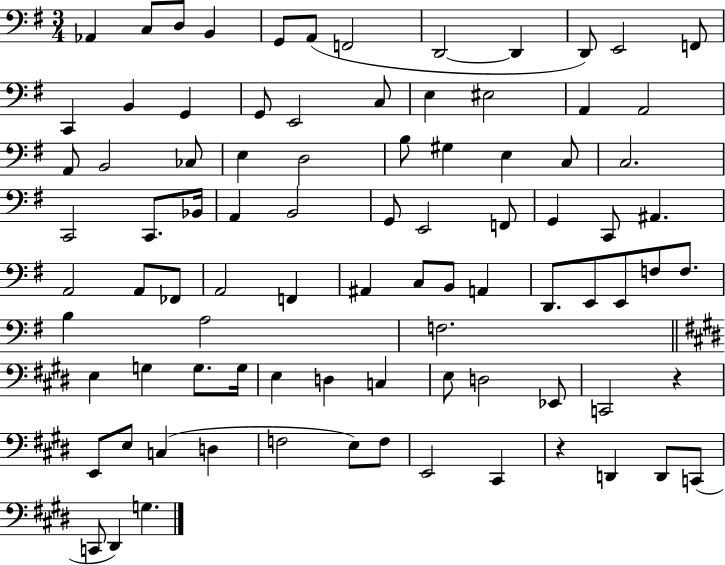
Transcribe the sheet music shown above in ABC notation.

X:1
T:
M:3/4
L:1/8
K:G clef=bass
_A,,2 C, D, B,,2 | G,, (A,, =F,,4 | D,,4- D,,2 | D,,) E,,4 =F,, |
C,,2 B,,2 G,,2 | G,, E,,4 C, | E,2 ^E,4 | A,,2 A,,4 |
A,, B,,4 _C, | E,2 D,4 | B, ^G,2 E,2 C, | C,6 |
C,,4 C,,3/2 _B,,/2 | A,,2 B,,4 | G,, E,,4 =F,, | G,,2 C,, ^A,,3 |
A,,4 A,, _F,, | A,,4 =F,,2 | ^A,,2 C, B,, =A,,2 | D,,3/2 E,, E,, =F, =F,3/2 |
B,2 A,4 | =F,6 ||
K:E clef=bass
E,2 =G,2 =G,3/2 =G,/2 | E,2 =D,2 =C,2 | E, =D,4 _E,, | =C,,4 z2 |
E,, E, (=C,2 =D,2 | =F,4 E,) =F, | E,,4 C,,2 | z2 =D,,2 =D,, (=C,, |
=C,, D,,2) =G,3 |]